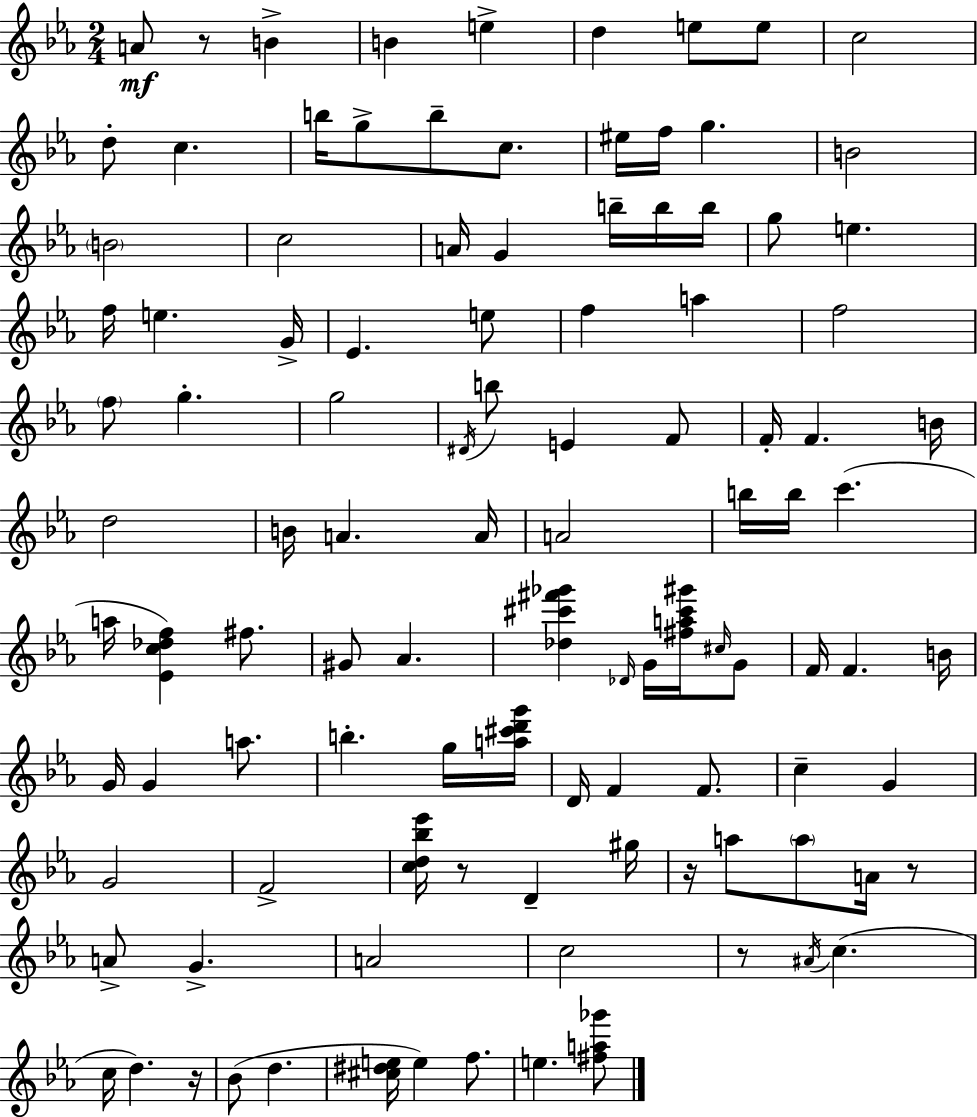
{
  \clef treble
  \numericTimeSignature
  \time 2/4
  \key c \minor
  a'8\mf r8 b'4-> | b'4 e''4-> | d''4 e''8 e''8 | c''2 | \break d''8-. c''4. | b''16 g''8-> b''8-- c''8. | eis''16 f''16 g''4. | b'2 | \break \parenthesize b'2 | c''2 | a'16 g'4 b''16-- b''16 b''16 | g''8 e''4. | \break f''16 e''4. g'16-> | ees'4. e''8 | f''4 a''4 | f''2 | \break \parenthesize f''8 g''4.-. | g''2 | \acciaccatura { dis'16 } b''8 e'4 f'8 | f'16-. f'4. b'16 | \break d''2 | b'16 a'4. a'16 | a'2 | b''16 b''16 c'''4.( | \break a''16 <ees' c'' des'' f''>4) fis''8. | gis'8 aes'4. | <des'' cis''' fis''' ges'''>4 \grace { des'16 } g'16 <fis'' a'' cis''' gis'''>16 \grace { cis''16 } g'8 | f'16 f'4. b'16 | \break g'16 g'4 a''8. | b''4.-. g''16 <a'' cis''' d''' g'''>16 | d'16 f'4 f'8. | c''4-- g'4 | \break g'2 | f'2-> | <c'' d'' bes'' ees'''>16 r8 d'4-- gis''16 | r16 a''8 \parenthesize a''8 a'16 r8 | \break a'8-> g'4.-> | a'2 | c''2 | r8 \acciaccatura { ais'16 } c''4.( | \break c''16 d''4.) r16 | bes'8( d''4. | <cis'' dis'' e''>16 e''4) f''8. | e''4. <fis'' a'' ges'''>8 | \break \bar "|."
}